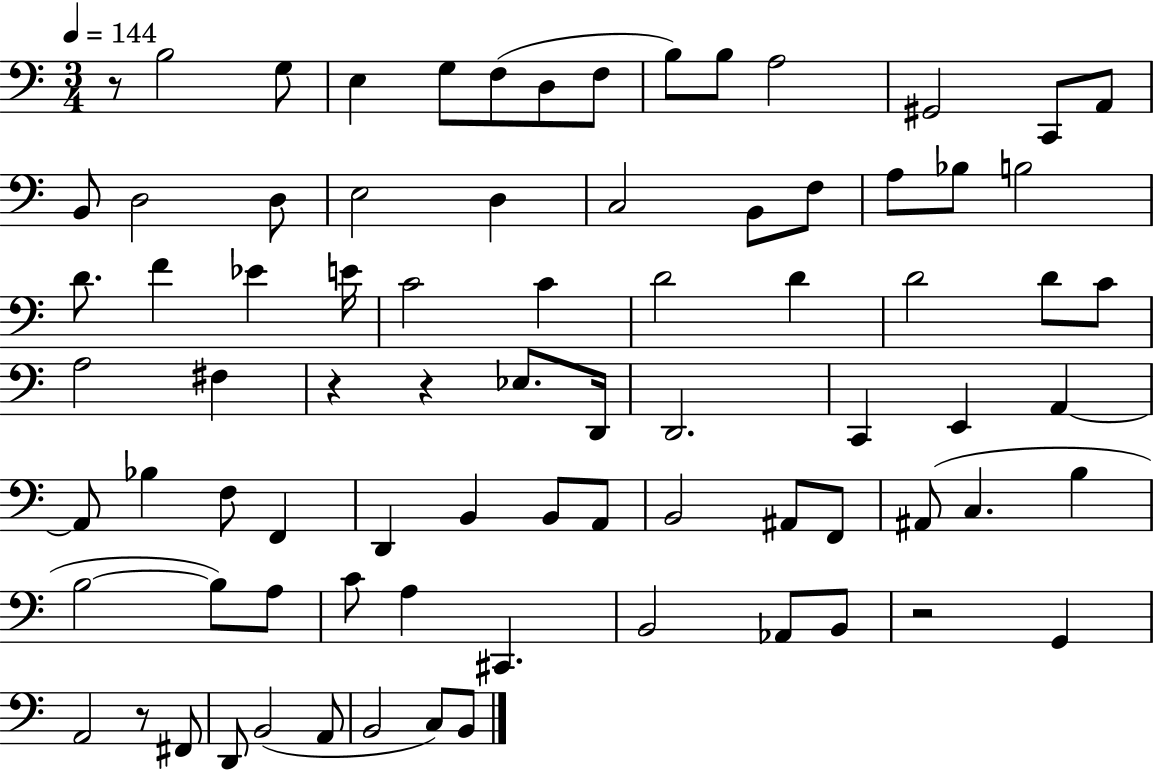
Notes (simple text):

R/e B3/h G3/e E3/q G3/e F3/e D3/e F3/e B3/e B3/e A3/h G#2/h C2/e A2/e B2/e D3/h D3/e E3/h D3/q C3/h B2/e F3/e A3/e Bb3/e B3/h D4/e. F4/q Eb4/q E4/s C4/h C4/q D4/h D4/q D4/h D4/e C4/e A3/h F#3/q R/q R/q Eb3/e. D2/s D2/h. C2/q E2/q A2/q A2/e Bb3/q F3/e F2/q D2/q B2/q B2/e A2/e B2/h A#2/e F2/e A#2/e C3/q. B3/q B3/h B3/e A3/e C4/e A3/q C#2/q. B2/h Ab2/e B2/e R/h G2/q A2/h R/e F#2/e D2/e B2/h A2/e B2/h C3/e B2/e